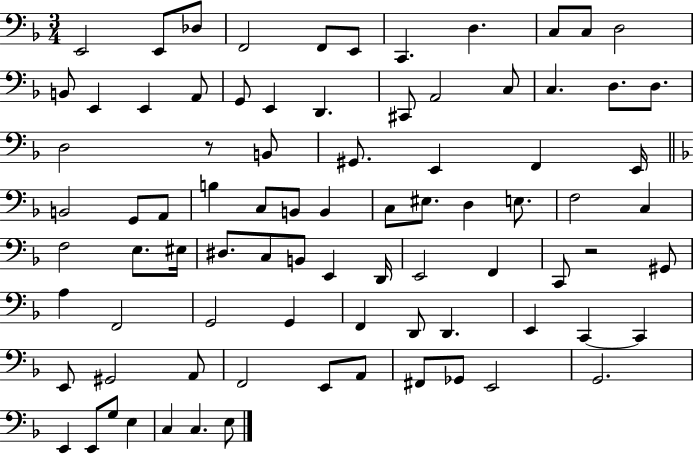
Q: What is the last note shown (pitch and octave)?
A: E3